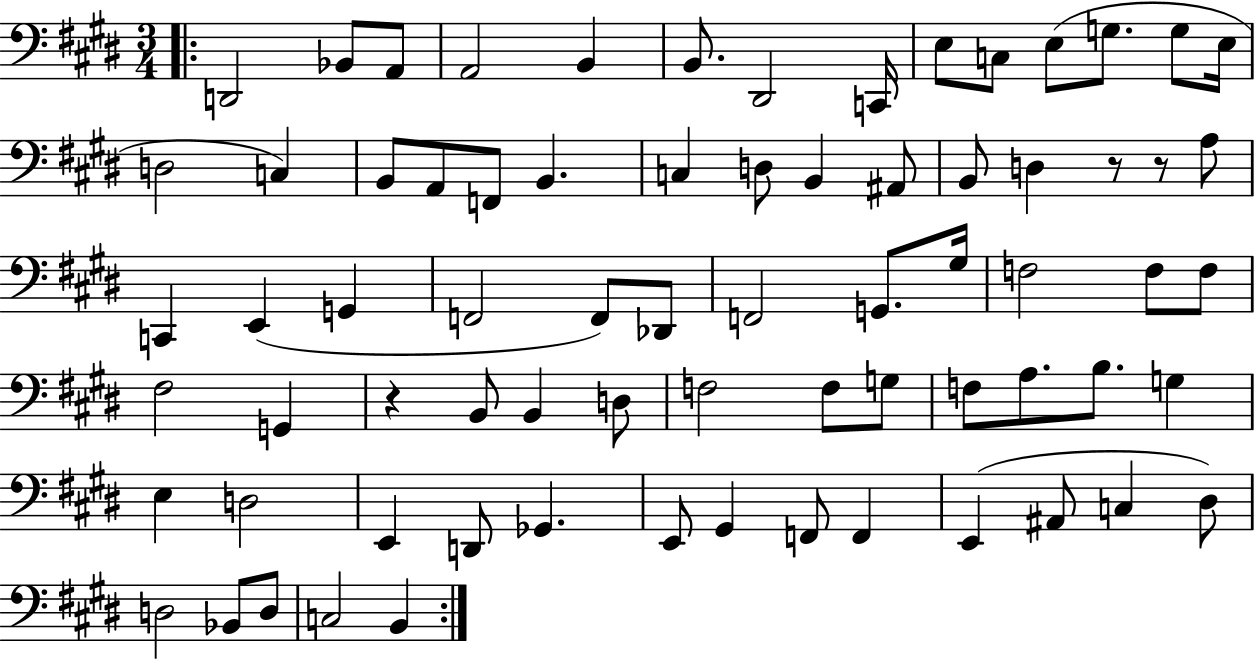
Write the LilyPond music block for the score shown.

{
  \clef bass
  \numericTimeSignature
  \time 3/4
  \key e \major
  \repeat volta 2 { \bar ".|:" d,2 bes,8 a,8 | a,2 b,4 | b,8. dis,2 c,16 | e8 c8 e8( g8. g8 e16 | \break d2 c4) | b,8 a,8 f,8 b,4. | c4 d8 b,4 ais,8 | b,8 d4 r8 r8 a8 | \break c,4 e,4( g,4 | f,2 f,8) des,8 | f,2 g,8. gis16 | f2 f8 f8 | \break fis2 g,4 | r4 b,8 b,4 d8 | f2 f8 g8 | f8 a8. b8. g4 | \break e4 d2 | e,4 d,8 ges,4. | e,8 gis,4 f,8 f,4 | e,4( ais,8 c4 dis8) | \break d2 bes,8 d8 | c2 b,4 | }
}